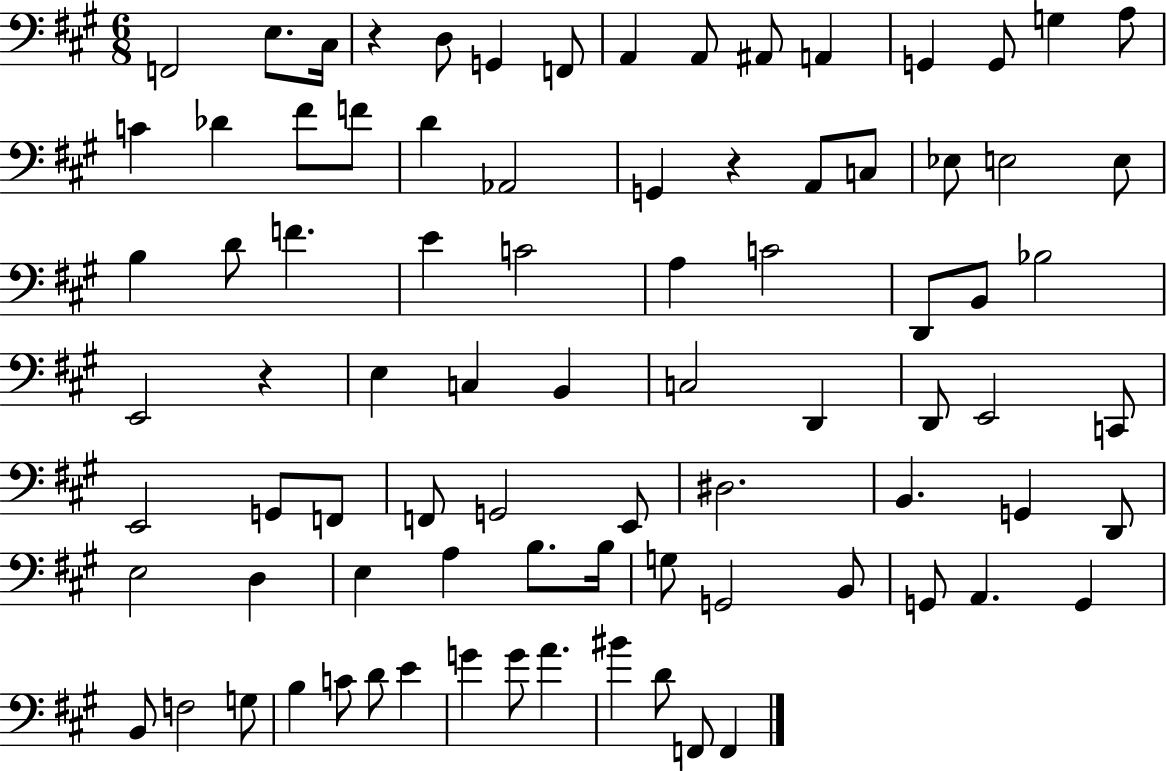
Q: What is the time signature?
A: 6/8